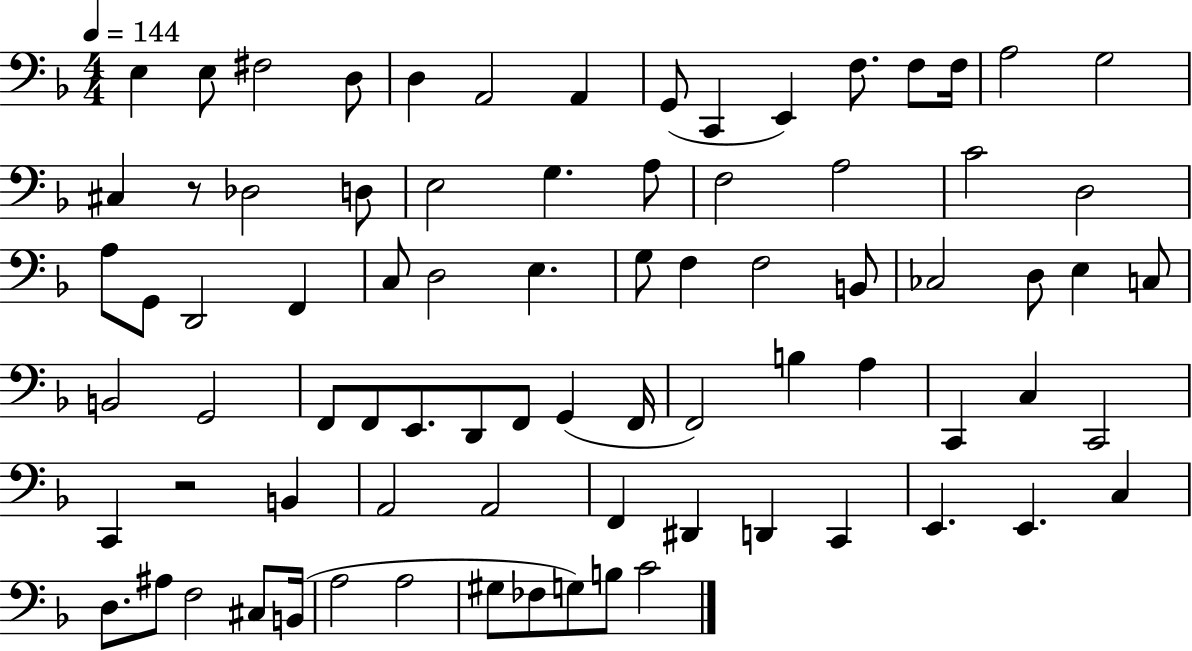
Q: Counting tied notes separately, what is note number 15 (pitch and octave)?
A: G3